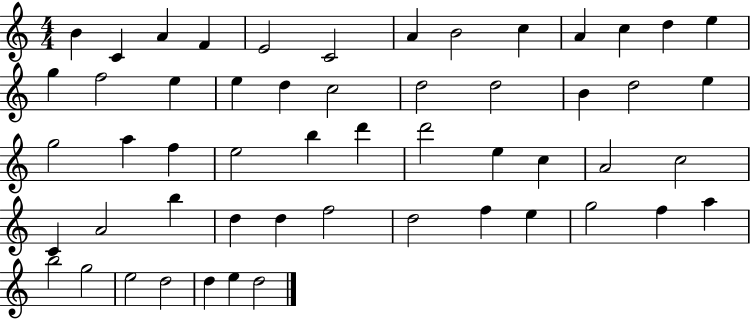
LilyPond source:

{
  \clef treble
  \numericTimeSignature
  \time 4/4
  \key c \major
  b'4 c'4 a'4 f'4 | e'2 c'2 | a'4 b'2 c''4 | a'4 c''4 d''4 e''4 | \break g''4 f''2 e''4 | e''4 d''4 c''2 | d''2 d''2 | b'4 d''2 e''4 | \break g''2 a''4 f''4 | e''2 b''4 d'''4 | d'''2 e''4 c''4 | a'2 c''2 | \break c'4 a'2 b''4 | d''4 d''4 f''2 | d''2 f''4 e''4 | g''2 f''4 a''4 | \break b''2 g''2 | e''2 d''2 | d''4 e''4 d''2 | \bar "|."
}